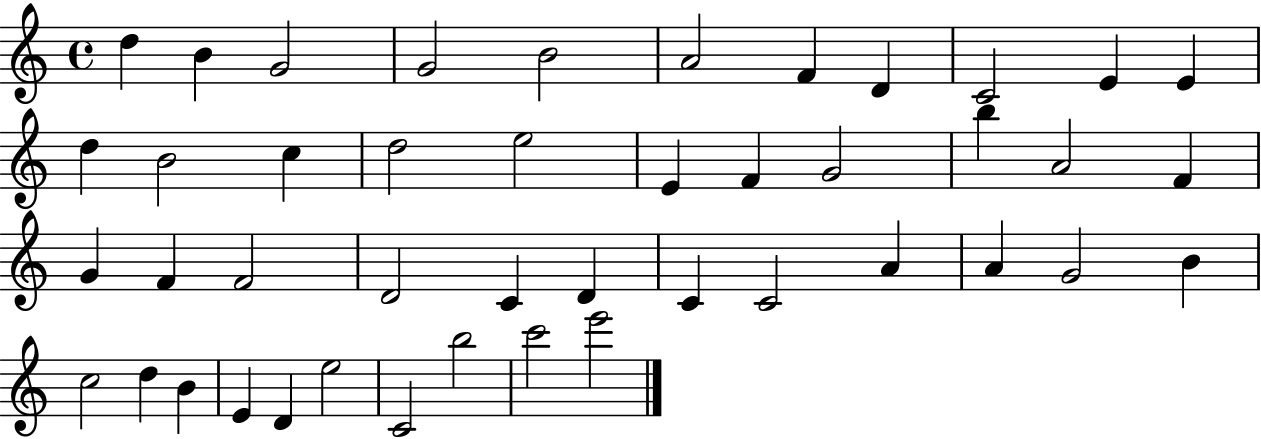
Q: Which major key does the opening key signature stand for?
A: C major